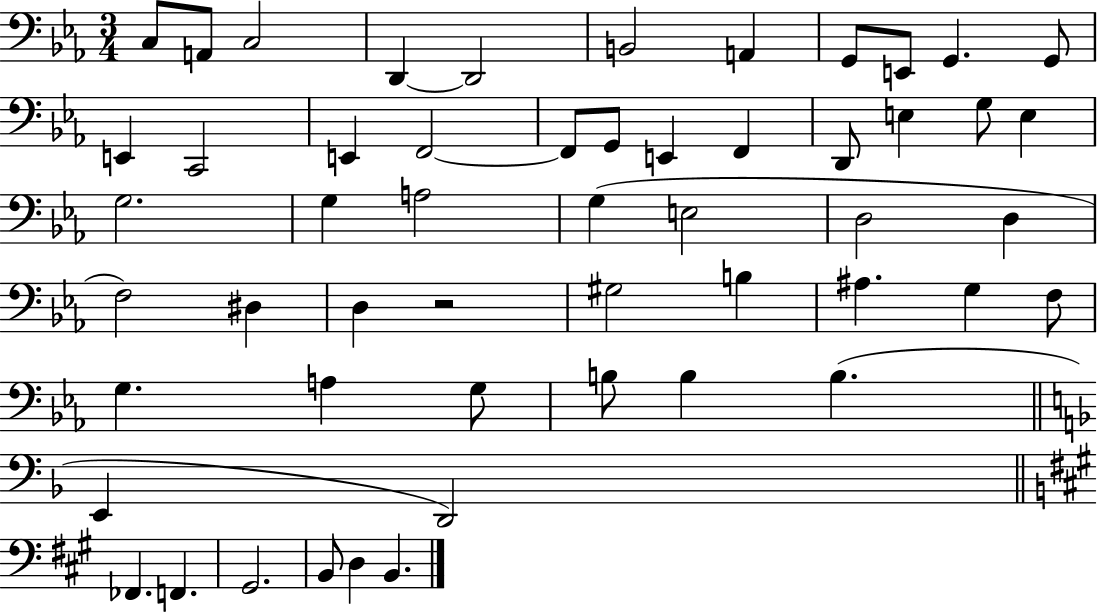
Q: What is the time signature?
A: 3/4